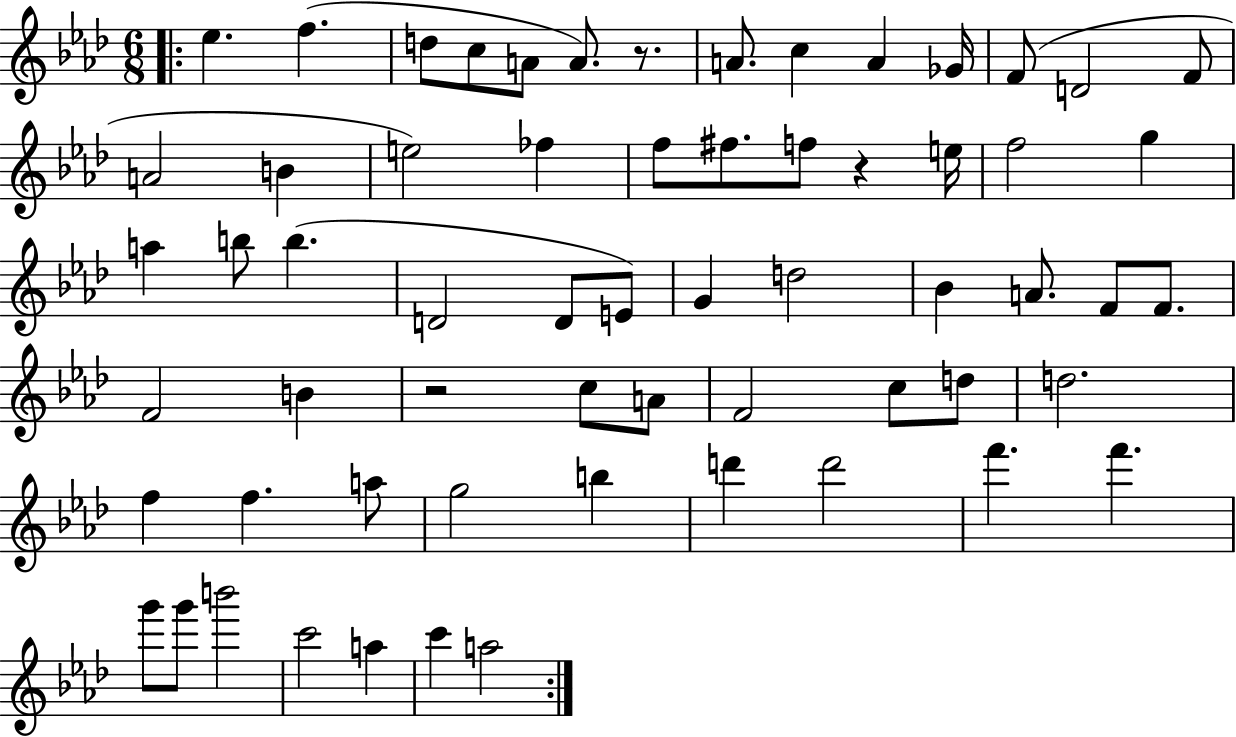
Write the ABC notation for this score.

X:1
T:
M:6/8
L:1/8
K:Ab
|: e3 (f3 | =d c =A =A3/2) z3/2 | =A3/2 c2 =A2 _G/2 | (F =D4 F |
=A4 =B2 | =e4) _f2 | f ^f3/2 =f z2 =e/2 | f4 g2 |
=a2 =b (=b3 | =D4 =D =E) | G2 =d4 | B2 =A3/2 F F3/2 |
F4 =B2 | z4 c =A | F4 c =d | =d6 |
f2 f3 =a | g4 =b2 | =d'2 =d'4 | f'3 f'3 |
g' g' =b'4 | c'4 =a2 | c'2 =a4 :|